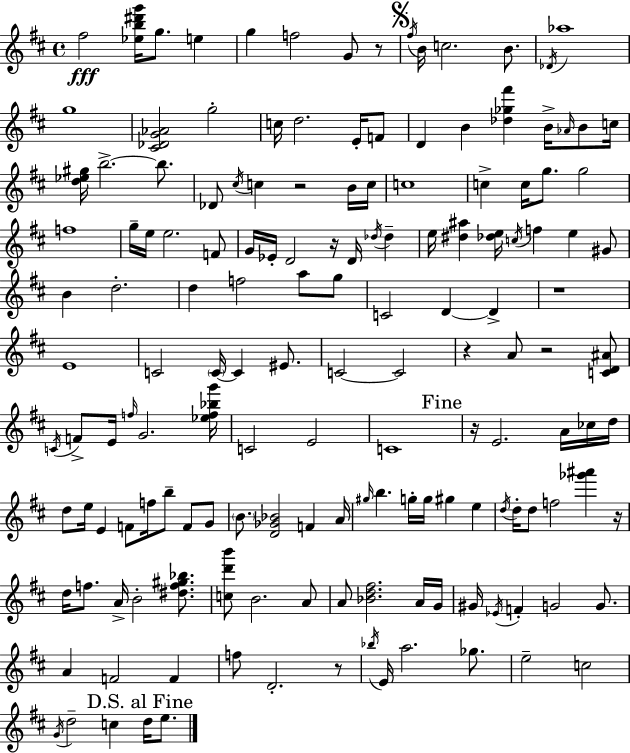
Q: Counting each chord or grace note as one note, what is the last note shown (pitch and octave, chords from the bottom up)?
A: E5